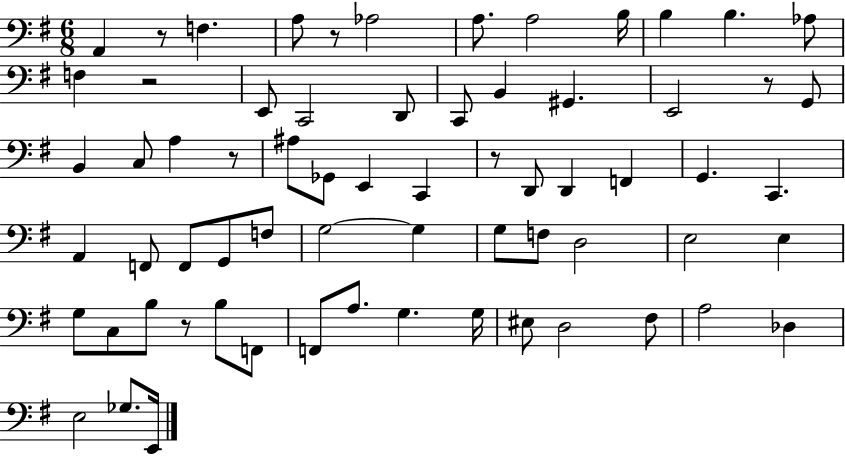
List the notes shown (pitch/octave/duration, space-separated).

A2/q R/e F3/q. A3/e R/e Ab3/h A3/e. A3/h B3/s B3/q B3/q. Ab3/e F3/q R/h E2/e C2/h D2/e C2/e B2/q G#2/q. E2/h R/e G2/e B2/q C3/e A3/q R/e A#3/e Gb2/e E2/q C2/q R/e D2/e D2/q F2/q G2/q. C2/q. A2/q F2/e F2/e G2/e F3/e G3/h G3/q G3/e F3/e D3/h E3/h E3/q G3/e C3/e B3/e R/e B3/e F2/e F2/e A3/e. G3/q. G3/s E#3/e D3/h F#3/e A3/h Db3/q E3/h Gb3/e. E2/s